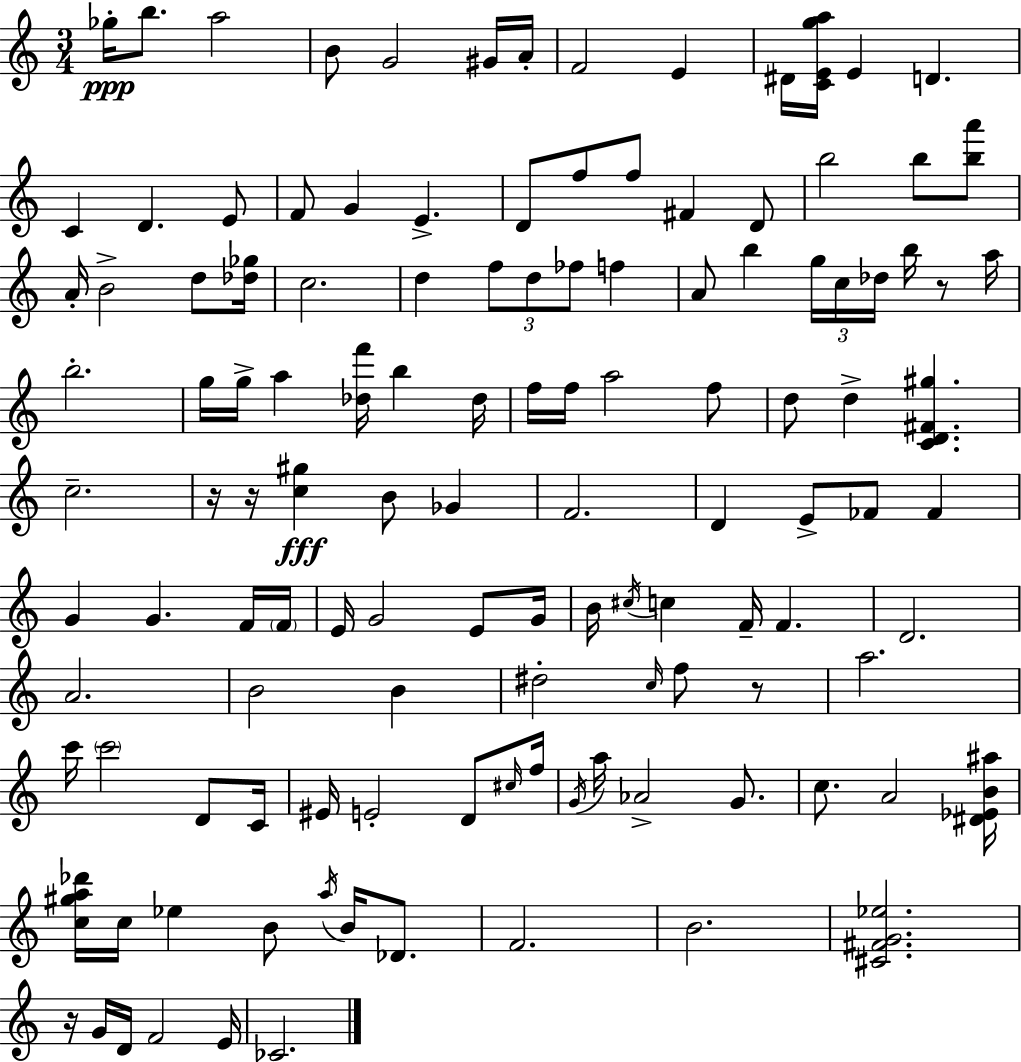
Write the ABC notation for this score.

X:1
T:
M:3/4
L:1/8
K:C
!ppp!._g/2 b3/2 a4 | B G4 ^G/2 .A/2 | F4 E2 | ^D/2 [CEga]/2 E2 =D3 |
C2 D3 E | F G2 !accent!E3 | D f f ^F2 D | b4 b [ba'] |
.A/2 !accent!B4 d [_d_g]/2 | c6 | d2 (3f d _f =f2 | A b2 (3g/2 c/2 _d/2 b/2 z a/2 |
.b6 | g/2 !accent!g/2 a2 [_df']/2 b2 _d/2 | f/2 f/2 a4 f | d !accent!d2 [CD^F^g]3 |
!tenuto!c6 | z/2 z/2 !fff![c^g]2 B _G2 | F6 | D2 !accent!E _F _F2 |
G2 G3 F/2 F/2 | E/2 G4 E G/2 | B/2 {/^c/2} =c2 !tenuto!F/2 F3 | D6 |
A6 | B4 B2 | .^d4 {c/2} f z | a6 |
c'/2 c'4 D C/2 | ^E/2 .=E4 D {^c/2} f/2 | {/G/2} a/2 !accent!_A4 G3/2 | c3/2 A4 [^D_EB^a]/2 |
[c^ga_d']/2 c/2 _e2 B {/a/2} B/2 _D3/2 | F6 | B6 | [^C^FG_e]6 |
z/2 G/2 D/2 F4 E/2 | _C6 |]